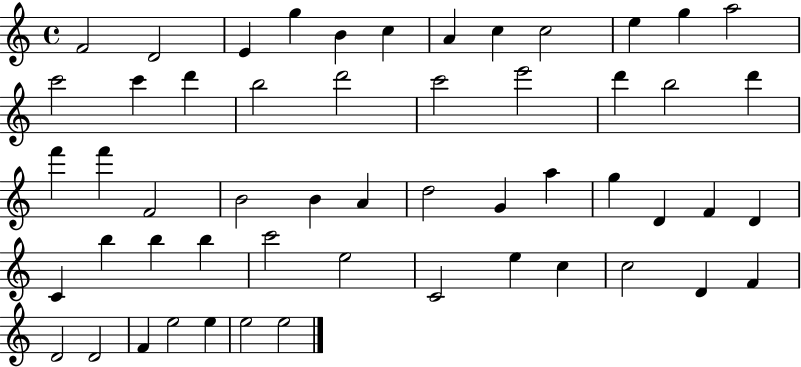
X:1
T:
M:C
L:1/8
K:C
F4 D4 | E2 g2 B2 c2 | A2 c2 c4 | e2 g2 a4 |
c'4 c'2 d'2 | b4 d'4 | c'4 e'4 | d'2 b4 d'2 |
f'2 f'2 F4 | B4 B2 A2 | d4 G2 a2 | g2 D2 F2 D2 |
C2 b2 b2 b2 | c'4 e4 | C4 e2 c2 | c4 D2 F2 |
D4 D4 | F2 e4 e2 | e4 e4 |]